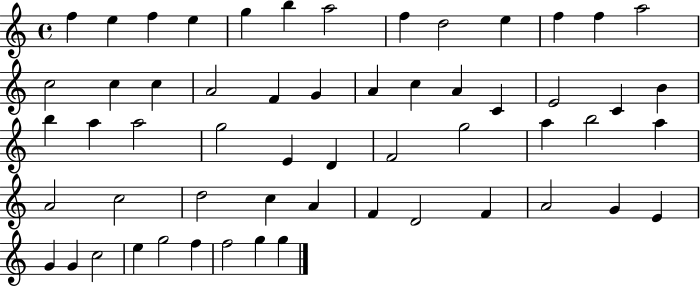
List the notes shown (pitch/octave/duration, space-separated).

F5/q E5/q F5/q E5/q G5/q B5/q A5/h F5/q D5/h E5/q F5/q F5/q A5/h C5/h C5/q C5/q A4/h F4/q G4/q A4/q C5/q A4/q C4/q E4/h C4/q B4/q B5/q A5/q A5/h G5/h E4/q D4/q F4/h G5/h A5/q B5/h A5/q A4/h C5/h D5/h C5/q A4/q F4/q D4/h F4/q A4/h G4/q E4/q G4/q G4/q C5/h E5/q G5/h F5/q F5/h G5/q G5/q